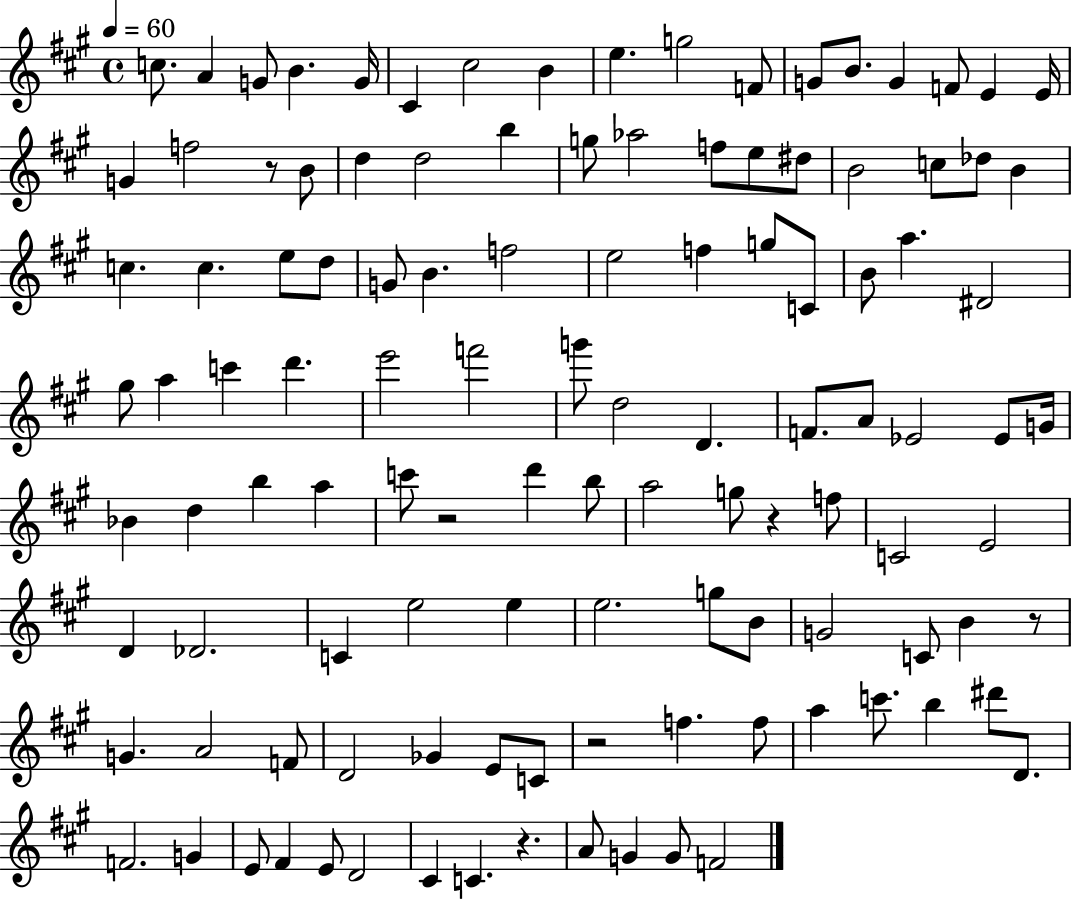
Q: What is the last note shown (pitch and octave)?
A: F4